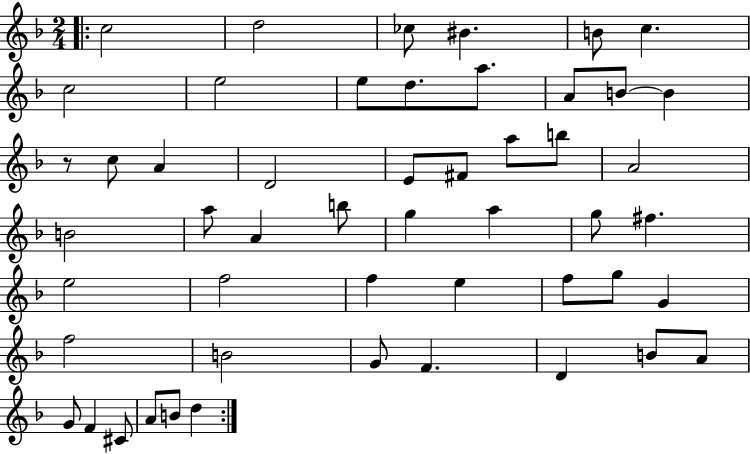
X:1
T:
M:2/4
L:1/8
K:F
|: c4 | d4 | _c ^B3 | =B c3 |
c4 | e4 | e d3/2 a3/2 | A =B- =B2 |
z c A2 | D4 | E ^F a =b | A4 |
=B4 | a A2 =b | g2 a2 | g ^f3 |
e4 | f4 | f2 e2 | f g G2 |
f4 | =B4 | G F3 | D2 =B A |
G F2 ^C | A =B d2 :|